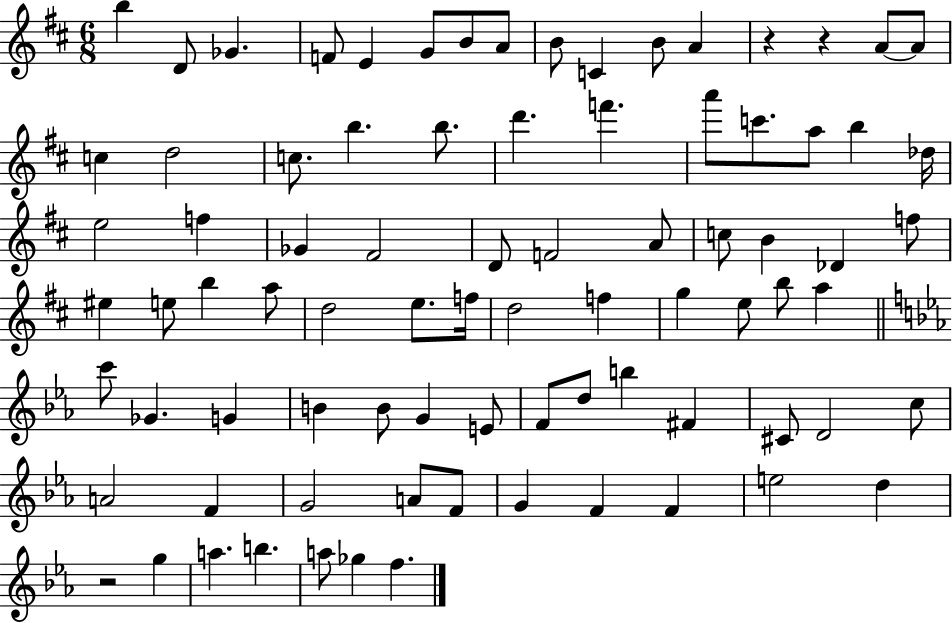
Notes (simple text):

B5/q D4/e Gb4/q. F4/e E4/q G4/e B4/e A4/e B4/e C4/q B4/e A4/q R/q R/q A4/e A4/e C5/q D5/h C5/e. B5/q. B5/e. D6/q. F6/q. A6/e C6/e. A5/e B5/q Db5/s E5/h F5/q Gb4/q F#4/h D4/e F4/h A4/e C5/e B4/q Db4/q F5/e E#5/q E5/e B5/q A5/e D5/h E5/e. F5/s D5/h F5/q G5/q E5/e B5/e A5/q C6/e Gb4/q. G4/q B4/q B4/e G4/q E4/e F4/e D5/e B5/q F#4/q C#4/e D4/h C5/e A4/h F4/q G4/h A4/e F4/e G4/q F4/q F4/q E5/h D5/q R/h G5/q A5/q. B5/q. A5/e Gb5/q F5/q.